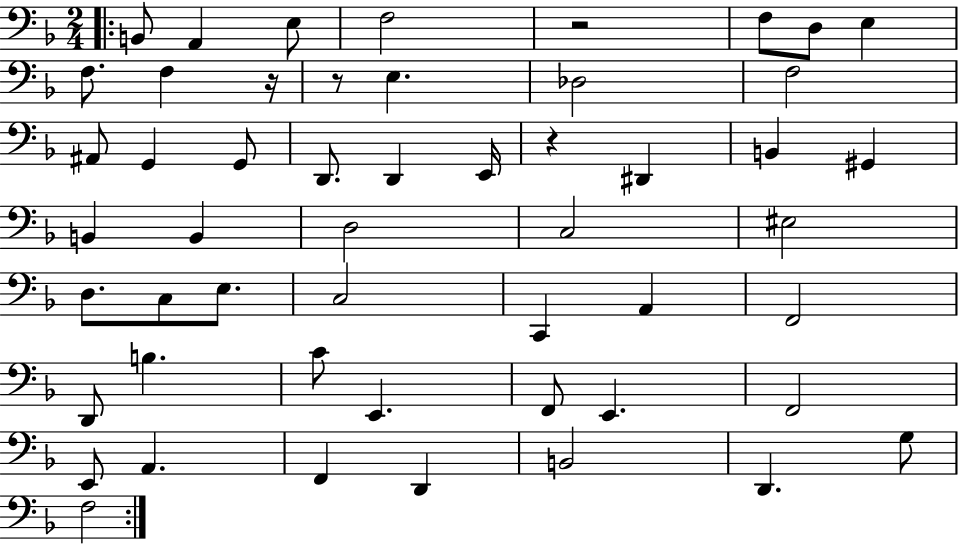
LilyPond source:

{
  \clef bass
  \numericTimeSignature
  \time 2/4
  \key f \major
  \repeat volta 2 { \bar ".|:" b,8 a,4 e8 | f2 | r2 | f8 d8 e4 | \break f8. f4 r16 | r8 e4. | des2 | f2 | \break ais,8 g,4 g,8 | d,8. d,4 e,16 | r4 dis,4 | b,4 gis,4 | \break b,4 b,4 | d2 | c2 | eis2 | \break d8. c8 e8. | c2 | c,4 a,4 | f,2 | \break d,8 b4. | c'8 e,4. | f,8 e,4. | f,2 | \break e,8 a,4. | f,4 d,4 | b,2 | d,4. g8 | \break f2 | }
}